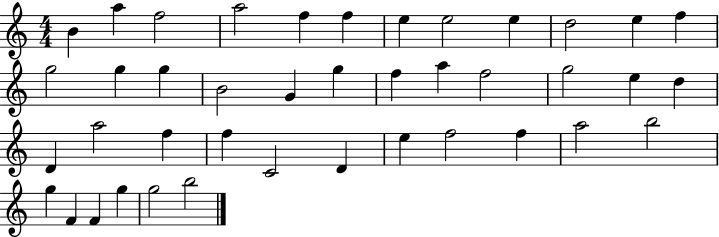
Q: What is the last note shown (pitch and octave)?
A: B5